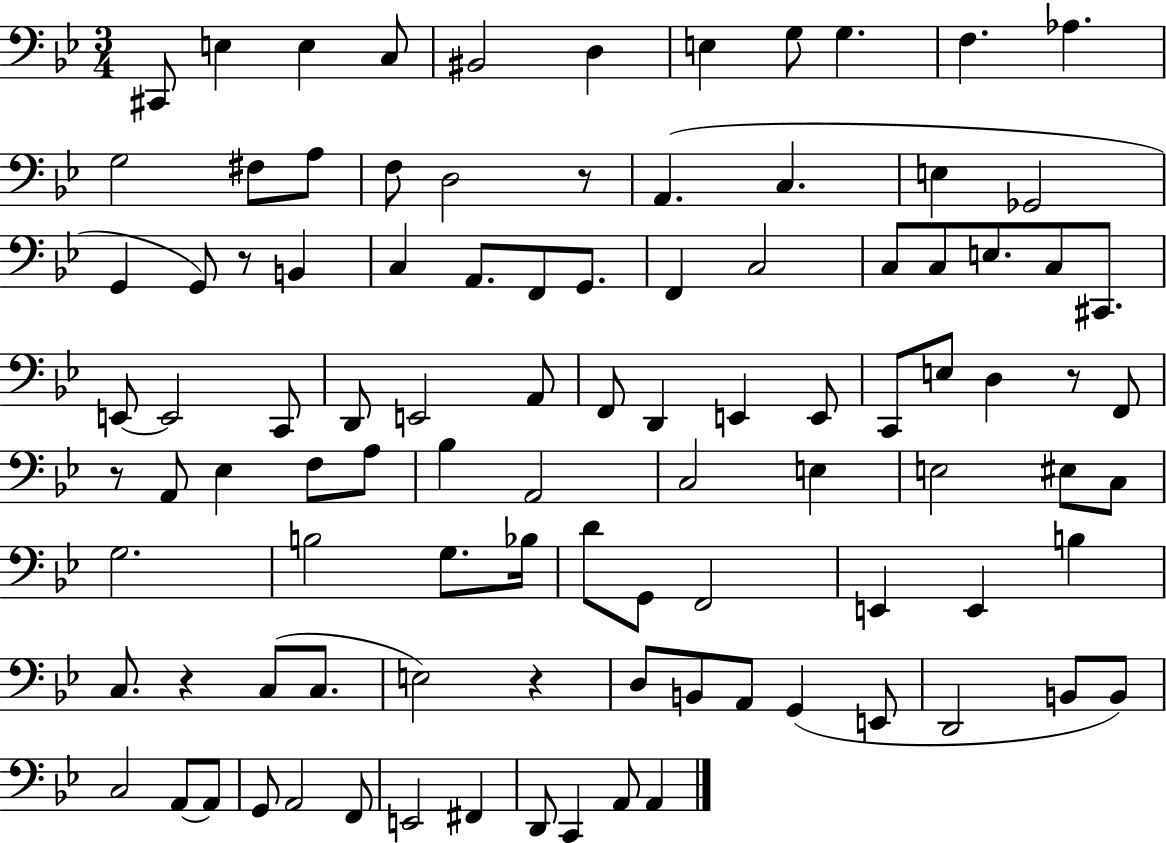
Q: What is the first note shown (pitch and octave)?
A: C#2